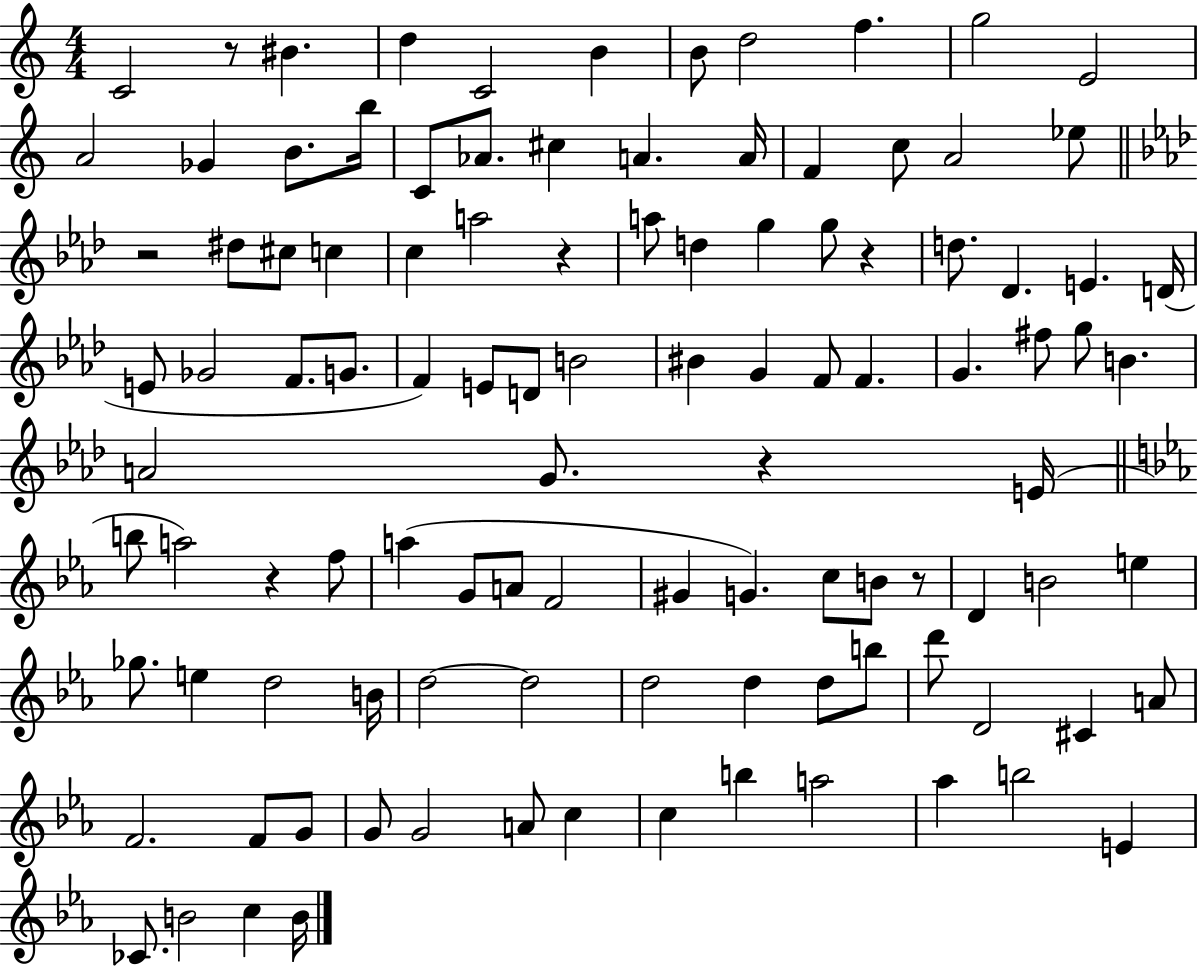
C4/h R/e B#4/q. D5/q C4/h B4/q B4/e D5/h F5/q. G5/h E4/h A4/h Gb4/q B4/e. B5/s C4/e Ab4/e. C#5/q A4/q. A4/s F4/q C5/e A4/h Eb5/e R/h D#5/e C#5/e C5/q C5/q A5/h R/q A5/e D5/q G5/q G5/e R/q D5/e. Db4/q. E4/q. D4/s E4/e Gb4/h F4/e. G4/e. F4/q E4/e D4/e B4/h B#4/q G4/q F4/e F4/q. G4/q. F#5/e G5/e B4/q. A4/h G4/e. R/q E4/s B5/e A5/h R/q F5/e A5/q G4/e A4/e F4/h G#4/q G4/q. C5/e B4/e R/e D4/q B4/h E5/q Gb5/e. E5/q D5/h B4/s D5/h D5/h D5/h D5/q D5/e B5/e D6/e D4/h C#4/q A4/e F4/h. F4/e G4/e G4/e G4/h A4/e C5/q C5/q B5/q A5/h Ab5/q B5/h E4/q Cb4/e. B4/h C5/q B4/s